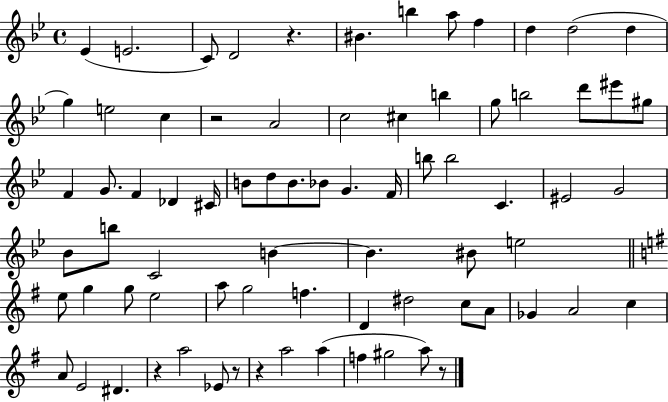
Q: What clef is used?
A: treble